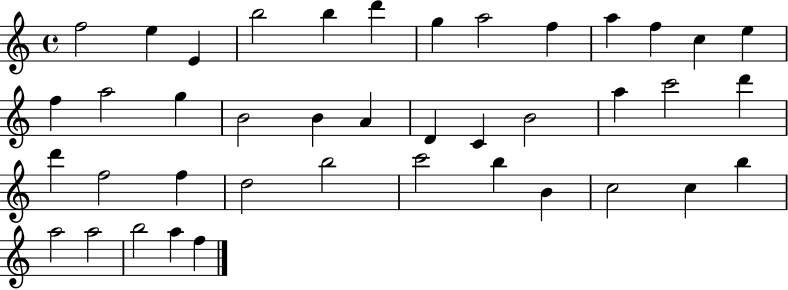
X:1
T:
M:C
L:1/8
K:C
f4 e2 E2 | b4 b2 d'2 | g2 a4 f2 | a2 f2 c2 e2 |
f2 a4 g2 | B4 B2 A2 | D2 C2 B4 | a2 c'4 d'2 |
d'2 f4 f2 | d4 b4 | c'4 b2 B2 | c4 c2 b2 |
a4 a4 | b4 a2 f2 |]